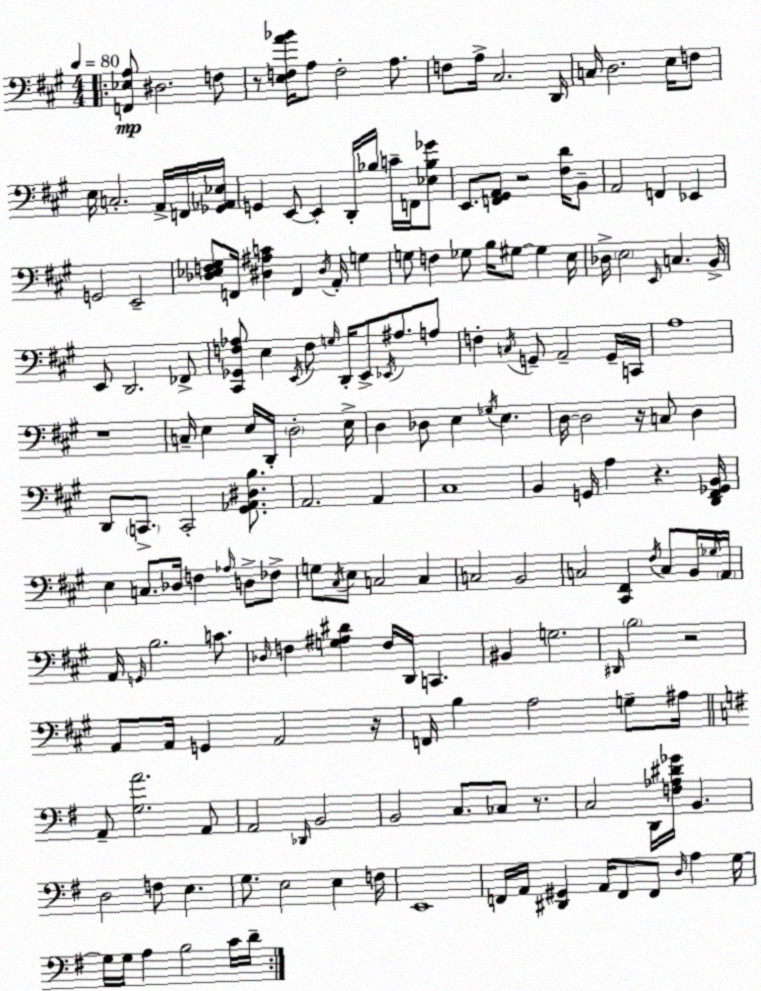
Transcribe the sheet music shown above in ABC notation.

X:1
T:
M:4/4
L:1/8
Q:1/4=80
K:A clef=bass
|: !mp![=F,,_E,A,] ^D,6 =F, | z [E,=F,A_B]/2 A, .=F,4 A,3/2 | =F, !accent!A,/2 C,6 D,,/2 | =C,/2 D,6 E,/2 =F, |
E,/2 .=C,6 !accent!A,,/2 =F,,/2 [_G,,_A,,_E,]/2 | =G,,2 E,,- .E,,2 .D,,/2 _B,/2 !tenuto!=C/2 =F,,/2 [_E,_B,_G] | E,,3/2 [=F,,G,,A,,] z4 [^F,D]/2 !tenuto!B,, | A,,4 =F,,2 _E,,2 |
=G,,4 !tenuto!E,,4 | [_D,_E,=F,G,] =F,,/2 [^D,^A,=C]2 =F,,2 {/^D,/2} .=A,,/2 =G,2 | =G, =F,2 _G, B,/2 ^G,- ^G,2 E,/2 | !accent!_D,/2 E,4 {E,,/2} =C,3 !accent!B,,/2 |
E,, D,,6 !accent!_F,, | [C,,_G,,=F,_A,] E,2 {/E,,/2} =F, {=G,/2} .D,,/2 !accent!E,, {/_E,,/2} ^A,3/2 =A, | .=F,2 {/=C,/2} !tenuto!=G,, !tenuto!A,,4 !tenuto!=G,,/2 =C,,/2 | A,8 |
z8 | !tenuto!=C,/2 E,2 E,/2 .D,,/2 .D,4 !accent!E,/2 | D,2 _D, E,2 {/_G,/2} E,3 | D,/2- D,4 z/2 =C, D,2 |
D,, !accent!=C,,3/2 .=C,,4 [G,,_A,,^D,B,]3/2 | A,,6 A,,2 | C,8 | B,,2 =G,,/2 A,2 z3 [D,,F,,_G,,B,,]/2 |
E,2 =C,3/2 _D,/2 =F,2 {_A,/2} !accent!=D, !accent!_F, | =G, {/C,/2} E, =C,4 =C,2 | =C,4 B,,4 | =C,4 [^C,,F,,]2 {/F,/2} =C, B,,/2 {_G,/2} A,,/2 |
A,,/2 {=G,,/2} B,6 =C3/2 | {_D,/2} =F,2 [=G,^A,^D]2 =F,/2 =D,,/2 =C,,3 | ^B,,2 =G,6 | {^D,,/2} B,4 z4 |
A,, A,,/2 =G,,2 A,,4 z/2 | =F,,/2 B,2 A,4 !tenuto!=G, ^A,/2 ||
K:G clef=bass
!tenuto!A,, [G,A]6 A,, | A,,4 {_D,,/2} B,,4 | B,,4 C,3/2 _C, z3/2 | C,4 D,,/2 [=F,_A,^D_G]/2 B,,3 |
D,4 =F, E,3 | G,3/2 E,4 E,2 =F,/2 | E,,8 | =F,,/2 A,,/2 [^D,,^G,,]2 A,,/2 =F,, =F,, {=D,/2} A,2 =G,/2- |
G,/2 G,/2 A,2 B,4 C/2 !tenuto!D/2 :|